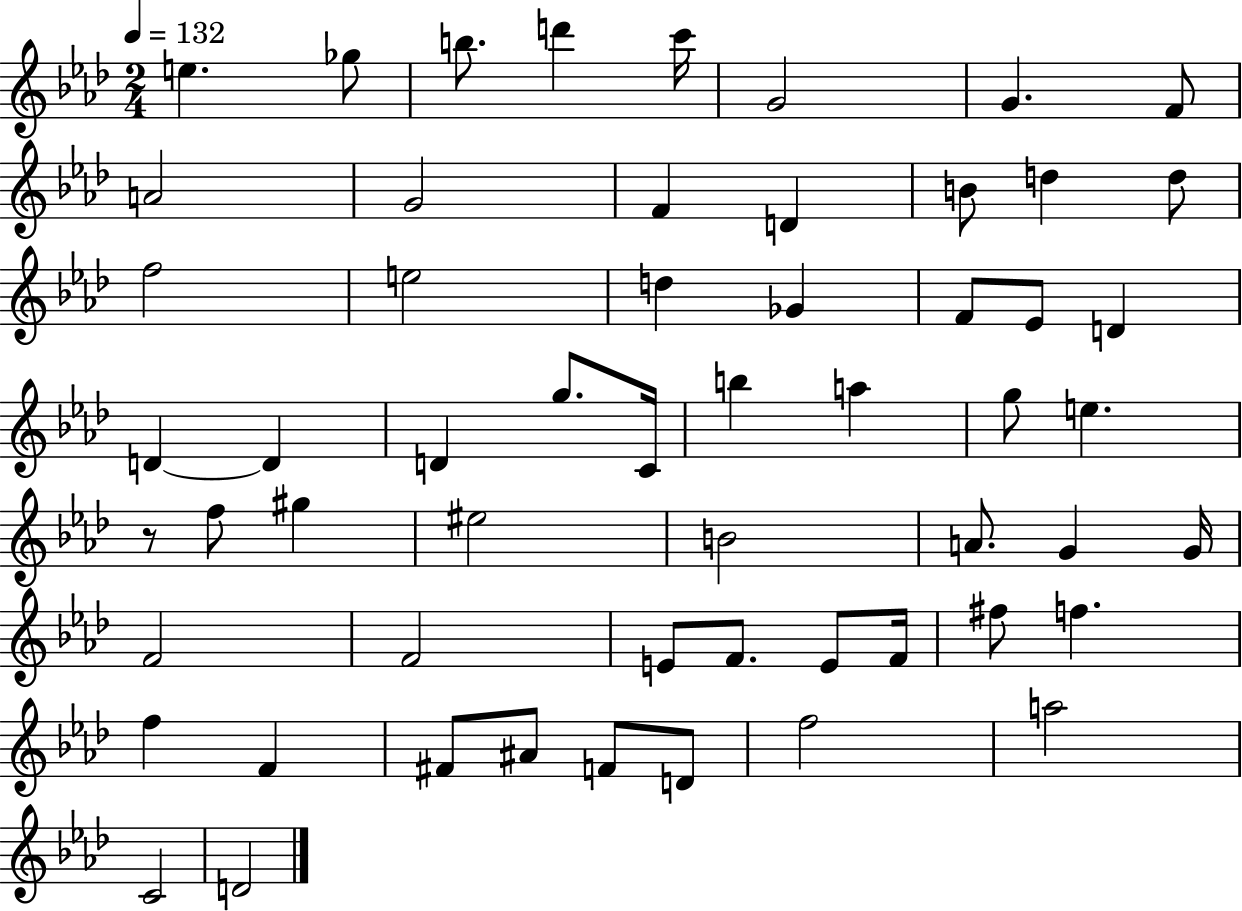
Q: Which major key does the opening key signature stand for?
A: Ab major